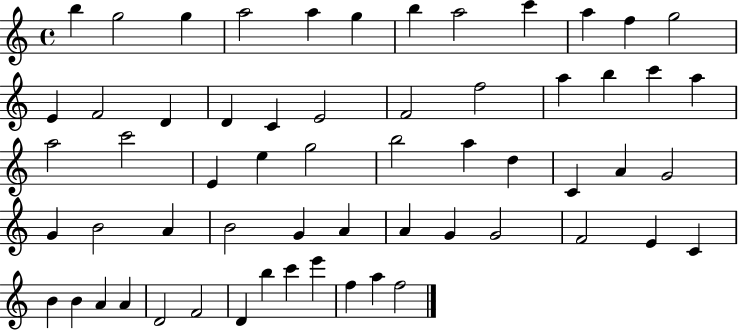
{
  \clef treble
  \time 4/4
  \defaultTimeSignature
  \key c \major
  b''4 g''2 g''4 | a''2 a''4 g''4 | b''4 a''2 c'''4 | a''4 f''4 g''2 | \break e'4 f'2 d'4 | d'4 c'4 e'2 | f'2 f''2 | a''4 b''4 c'''4 a''4 | \break a''2 c'''2 | e'4 e''4 g''2 | b''2 a''4 d''4 | c'4 a'4 g'2 | \break g'4 b'2 a'4 | b'2 g'4 a'4 | a'4 g'4 g'2 | f'2 e'4 c'4 | \break b'4 b'4 a'4 a'4 | d'2 f'2 | d'4 b''4 c'''4 e'''4 | f''4 a''4 f''2 | \break \bar "|."
}